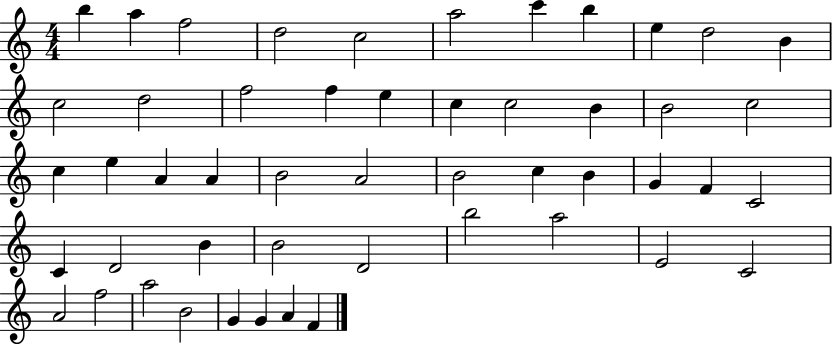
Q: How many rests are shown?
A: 0